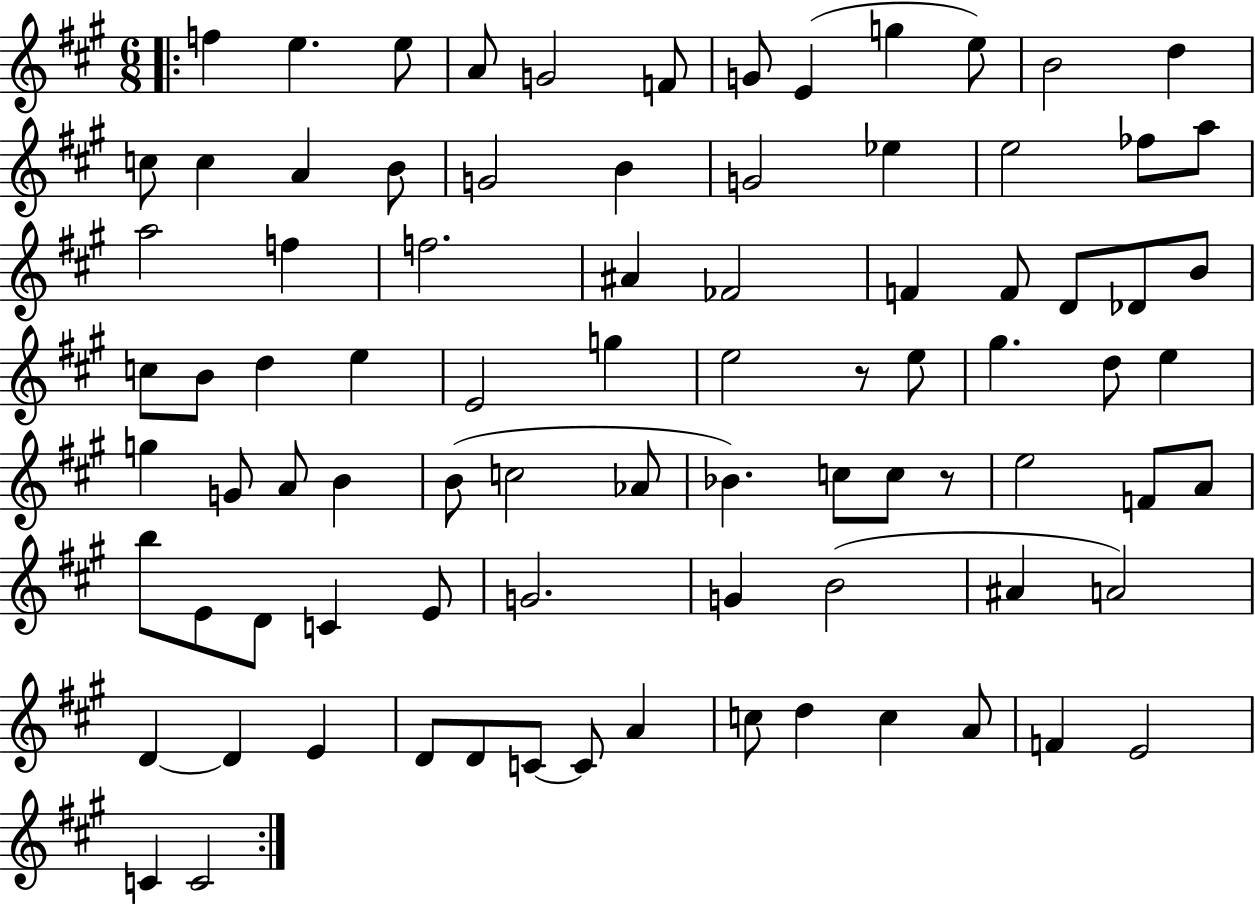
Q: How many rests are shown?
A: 2